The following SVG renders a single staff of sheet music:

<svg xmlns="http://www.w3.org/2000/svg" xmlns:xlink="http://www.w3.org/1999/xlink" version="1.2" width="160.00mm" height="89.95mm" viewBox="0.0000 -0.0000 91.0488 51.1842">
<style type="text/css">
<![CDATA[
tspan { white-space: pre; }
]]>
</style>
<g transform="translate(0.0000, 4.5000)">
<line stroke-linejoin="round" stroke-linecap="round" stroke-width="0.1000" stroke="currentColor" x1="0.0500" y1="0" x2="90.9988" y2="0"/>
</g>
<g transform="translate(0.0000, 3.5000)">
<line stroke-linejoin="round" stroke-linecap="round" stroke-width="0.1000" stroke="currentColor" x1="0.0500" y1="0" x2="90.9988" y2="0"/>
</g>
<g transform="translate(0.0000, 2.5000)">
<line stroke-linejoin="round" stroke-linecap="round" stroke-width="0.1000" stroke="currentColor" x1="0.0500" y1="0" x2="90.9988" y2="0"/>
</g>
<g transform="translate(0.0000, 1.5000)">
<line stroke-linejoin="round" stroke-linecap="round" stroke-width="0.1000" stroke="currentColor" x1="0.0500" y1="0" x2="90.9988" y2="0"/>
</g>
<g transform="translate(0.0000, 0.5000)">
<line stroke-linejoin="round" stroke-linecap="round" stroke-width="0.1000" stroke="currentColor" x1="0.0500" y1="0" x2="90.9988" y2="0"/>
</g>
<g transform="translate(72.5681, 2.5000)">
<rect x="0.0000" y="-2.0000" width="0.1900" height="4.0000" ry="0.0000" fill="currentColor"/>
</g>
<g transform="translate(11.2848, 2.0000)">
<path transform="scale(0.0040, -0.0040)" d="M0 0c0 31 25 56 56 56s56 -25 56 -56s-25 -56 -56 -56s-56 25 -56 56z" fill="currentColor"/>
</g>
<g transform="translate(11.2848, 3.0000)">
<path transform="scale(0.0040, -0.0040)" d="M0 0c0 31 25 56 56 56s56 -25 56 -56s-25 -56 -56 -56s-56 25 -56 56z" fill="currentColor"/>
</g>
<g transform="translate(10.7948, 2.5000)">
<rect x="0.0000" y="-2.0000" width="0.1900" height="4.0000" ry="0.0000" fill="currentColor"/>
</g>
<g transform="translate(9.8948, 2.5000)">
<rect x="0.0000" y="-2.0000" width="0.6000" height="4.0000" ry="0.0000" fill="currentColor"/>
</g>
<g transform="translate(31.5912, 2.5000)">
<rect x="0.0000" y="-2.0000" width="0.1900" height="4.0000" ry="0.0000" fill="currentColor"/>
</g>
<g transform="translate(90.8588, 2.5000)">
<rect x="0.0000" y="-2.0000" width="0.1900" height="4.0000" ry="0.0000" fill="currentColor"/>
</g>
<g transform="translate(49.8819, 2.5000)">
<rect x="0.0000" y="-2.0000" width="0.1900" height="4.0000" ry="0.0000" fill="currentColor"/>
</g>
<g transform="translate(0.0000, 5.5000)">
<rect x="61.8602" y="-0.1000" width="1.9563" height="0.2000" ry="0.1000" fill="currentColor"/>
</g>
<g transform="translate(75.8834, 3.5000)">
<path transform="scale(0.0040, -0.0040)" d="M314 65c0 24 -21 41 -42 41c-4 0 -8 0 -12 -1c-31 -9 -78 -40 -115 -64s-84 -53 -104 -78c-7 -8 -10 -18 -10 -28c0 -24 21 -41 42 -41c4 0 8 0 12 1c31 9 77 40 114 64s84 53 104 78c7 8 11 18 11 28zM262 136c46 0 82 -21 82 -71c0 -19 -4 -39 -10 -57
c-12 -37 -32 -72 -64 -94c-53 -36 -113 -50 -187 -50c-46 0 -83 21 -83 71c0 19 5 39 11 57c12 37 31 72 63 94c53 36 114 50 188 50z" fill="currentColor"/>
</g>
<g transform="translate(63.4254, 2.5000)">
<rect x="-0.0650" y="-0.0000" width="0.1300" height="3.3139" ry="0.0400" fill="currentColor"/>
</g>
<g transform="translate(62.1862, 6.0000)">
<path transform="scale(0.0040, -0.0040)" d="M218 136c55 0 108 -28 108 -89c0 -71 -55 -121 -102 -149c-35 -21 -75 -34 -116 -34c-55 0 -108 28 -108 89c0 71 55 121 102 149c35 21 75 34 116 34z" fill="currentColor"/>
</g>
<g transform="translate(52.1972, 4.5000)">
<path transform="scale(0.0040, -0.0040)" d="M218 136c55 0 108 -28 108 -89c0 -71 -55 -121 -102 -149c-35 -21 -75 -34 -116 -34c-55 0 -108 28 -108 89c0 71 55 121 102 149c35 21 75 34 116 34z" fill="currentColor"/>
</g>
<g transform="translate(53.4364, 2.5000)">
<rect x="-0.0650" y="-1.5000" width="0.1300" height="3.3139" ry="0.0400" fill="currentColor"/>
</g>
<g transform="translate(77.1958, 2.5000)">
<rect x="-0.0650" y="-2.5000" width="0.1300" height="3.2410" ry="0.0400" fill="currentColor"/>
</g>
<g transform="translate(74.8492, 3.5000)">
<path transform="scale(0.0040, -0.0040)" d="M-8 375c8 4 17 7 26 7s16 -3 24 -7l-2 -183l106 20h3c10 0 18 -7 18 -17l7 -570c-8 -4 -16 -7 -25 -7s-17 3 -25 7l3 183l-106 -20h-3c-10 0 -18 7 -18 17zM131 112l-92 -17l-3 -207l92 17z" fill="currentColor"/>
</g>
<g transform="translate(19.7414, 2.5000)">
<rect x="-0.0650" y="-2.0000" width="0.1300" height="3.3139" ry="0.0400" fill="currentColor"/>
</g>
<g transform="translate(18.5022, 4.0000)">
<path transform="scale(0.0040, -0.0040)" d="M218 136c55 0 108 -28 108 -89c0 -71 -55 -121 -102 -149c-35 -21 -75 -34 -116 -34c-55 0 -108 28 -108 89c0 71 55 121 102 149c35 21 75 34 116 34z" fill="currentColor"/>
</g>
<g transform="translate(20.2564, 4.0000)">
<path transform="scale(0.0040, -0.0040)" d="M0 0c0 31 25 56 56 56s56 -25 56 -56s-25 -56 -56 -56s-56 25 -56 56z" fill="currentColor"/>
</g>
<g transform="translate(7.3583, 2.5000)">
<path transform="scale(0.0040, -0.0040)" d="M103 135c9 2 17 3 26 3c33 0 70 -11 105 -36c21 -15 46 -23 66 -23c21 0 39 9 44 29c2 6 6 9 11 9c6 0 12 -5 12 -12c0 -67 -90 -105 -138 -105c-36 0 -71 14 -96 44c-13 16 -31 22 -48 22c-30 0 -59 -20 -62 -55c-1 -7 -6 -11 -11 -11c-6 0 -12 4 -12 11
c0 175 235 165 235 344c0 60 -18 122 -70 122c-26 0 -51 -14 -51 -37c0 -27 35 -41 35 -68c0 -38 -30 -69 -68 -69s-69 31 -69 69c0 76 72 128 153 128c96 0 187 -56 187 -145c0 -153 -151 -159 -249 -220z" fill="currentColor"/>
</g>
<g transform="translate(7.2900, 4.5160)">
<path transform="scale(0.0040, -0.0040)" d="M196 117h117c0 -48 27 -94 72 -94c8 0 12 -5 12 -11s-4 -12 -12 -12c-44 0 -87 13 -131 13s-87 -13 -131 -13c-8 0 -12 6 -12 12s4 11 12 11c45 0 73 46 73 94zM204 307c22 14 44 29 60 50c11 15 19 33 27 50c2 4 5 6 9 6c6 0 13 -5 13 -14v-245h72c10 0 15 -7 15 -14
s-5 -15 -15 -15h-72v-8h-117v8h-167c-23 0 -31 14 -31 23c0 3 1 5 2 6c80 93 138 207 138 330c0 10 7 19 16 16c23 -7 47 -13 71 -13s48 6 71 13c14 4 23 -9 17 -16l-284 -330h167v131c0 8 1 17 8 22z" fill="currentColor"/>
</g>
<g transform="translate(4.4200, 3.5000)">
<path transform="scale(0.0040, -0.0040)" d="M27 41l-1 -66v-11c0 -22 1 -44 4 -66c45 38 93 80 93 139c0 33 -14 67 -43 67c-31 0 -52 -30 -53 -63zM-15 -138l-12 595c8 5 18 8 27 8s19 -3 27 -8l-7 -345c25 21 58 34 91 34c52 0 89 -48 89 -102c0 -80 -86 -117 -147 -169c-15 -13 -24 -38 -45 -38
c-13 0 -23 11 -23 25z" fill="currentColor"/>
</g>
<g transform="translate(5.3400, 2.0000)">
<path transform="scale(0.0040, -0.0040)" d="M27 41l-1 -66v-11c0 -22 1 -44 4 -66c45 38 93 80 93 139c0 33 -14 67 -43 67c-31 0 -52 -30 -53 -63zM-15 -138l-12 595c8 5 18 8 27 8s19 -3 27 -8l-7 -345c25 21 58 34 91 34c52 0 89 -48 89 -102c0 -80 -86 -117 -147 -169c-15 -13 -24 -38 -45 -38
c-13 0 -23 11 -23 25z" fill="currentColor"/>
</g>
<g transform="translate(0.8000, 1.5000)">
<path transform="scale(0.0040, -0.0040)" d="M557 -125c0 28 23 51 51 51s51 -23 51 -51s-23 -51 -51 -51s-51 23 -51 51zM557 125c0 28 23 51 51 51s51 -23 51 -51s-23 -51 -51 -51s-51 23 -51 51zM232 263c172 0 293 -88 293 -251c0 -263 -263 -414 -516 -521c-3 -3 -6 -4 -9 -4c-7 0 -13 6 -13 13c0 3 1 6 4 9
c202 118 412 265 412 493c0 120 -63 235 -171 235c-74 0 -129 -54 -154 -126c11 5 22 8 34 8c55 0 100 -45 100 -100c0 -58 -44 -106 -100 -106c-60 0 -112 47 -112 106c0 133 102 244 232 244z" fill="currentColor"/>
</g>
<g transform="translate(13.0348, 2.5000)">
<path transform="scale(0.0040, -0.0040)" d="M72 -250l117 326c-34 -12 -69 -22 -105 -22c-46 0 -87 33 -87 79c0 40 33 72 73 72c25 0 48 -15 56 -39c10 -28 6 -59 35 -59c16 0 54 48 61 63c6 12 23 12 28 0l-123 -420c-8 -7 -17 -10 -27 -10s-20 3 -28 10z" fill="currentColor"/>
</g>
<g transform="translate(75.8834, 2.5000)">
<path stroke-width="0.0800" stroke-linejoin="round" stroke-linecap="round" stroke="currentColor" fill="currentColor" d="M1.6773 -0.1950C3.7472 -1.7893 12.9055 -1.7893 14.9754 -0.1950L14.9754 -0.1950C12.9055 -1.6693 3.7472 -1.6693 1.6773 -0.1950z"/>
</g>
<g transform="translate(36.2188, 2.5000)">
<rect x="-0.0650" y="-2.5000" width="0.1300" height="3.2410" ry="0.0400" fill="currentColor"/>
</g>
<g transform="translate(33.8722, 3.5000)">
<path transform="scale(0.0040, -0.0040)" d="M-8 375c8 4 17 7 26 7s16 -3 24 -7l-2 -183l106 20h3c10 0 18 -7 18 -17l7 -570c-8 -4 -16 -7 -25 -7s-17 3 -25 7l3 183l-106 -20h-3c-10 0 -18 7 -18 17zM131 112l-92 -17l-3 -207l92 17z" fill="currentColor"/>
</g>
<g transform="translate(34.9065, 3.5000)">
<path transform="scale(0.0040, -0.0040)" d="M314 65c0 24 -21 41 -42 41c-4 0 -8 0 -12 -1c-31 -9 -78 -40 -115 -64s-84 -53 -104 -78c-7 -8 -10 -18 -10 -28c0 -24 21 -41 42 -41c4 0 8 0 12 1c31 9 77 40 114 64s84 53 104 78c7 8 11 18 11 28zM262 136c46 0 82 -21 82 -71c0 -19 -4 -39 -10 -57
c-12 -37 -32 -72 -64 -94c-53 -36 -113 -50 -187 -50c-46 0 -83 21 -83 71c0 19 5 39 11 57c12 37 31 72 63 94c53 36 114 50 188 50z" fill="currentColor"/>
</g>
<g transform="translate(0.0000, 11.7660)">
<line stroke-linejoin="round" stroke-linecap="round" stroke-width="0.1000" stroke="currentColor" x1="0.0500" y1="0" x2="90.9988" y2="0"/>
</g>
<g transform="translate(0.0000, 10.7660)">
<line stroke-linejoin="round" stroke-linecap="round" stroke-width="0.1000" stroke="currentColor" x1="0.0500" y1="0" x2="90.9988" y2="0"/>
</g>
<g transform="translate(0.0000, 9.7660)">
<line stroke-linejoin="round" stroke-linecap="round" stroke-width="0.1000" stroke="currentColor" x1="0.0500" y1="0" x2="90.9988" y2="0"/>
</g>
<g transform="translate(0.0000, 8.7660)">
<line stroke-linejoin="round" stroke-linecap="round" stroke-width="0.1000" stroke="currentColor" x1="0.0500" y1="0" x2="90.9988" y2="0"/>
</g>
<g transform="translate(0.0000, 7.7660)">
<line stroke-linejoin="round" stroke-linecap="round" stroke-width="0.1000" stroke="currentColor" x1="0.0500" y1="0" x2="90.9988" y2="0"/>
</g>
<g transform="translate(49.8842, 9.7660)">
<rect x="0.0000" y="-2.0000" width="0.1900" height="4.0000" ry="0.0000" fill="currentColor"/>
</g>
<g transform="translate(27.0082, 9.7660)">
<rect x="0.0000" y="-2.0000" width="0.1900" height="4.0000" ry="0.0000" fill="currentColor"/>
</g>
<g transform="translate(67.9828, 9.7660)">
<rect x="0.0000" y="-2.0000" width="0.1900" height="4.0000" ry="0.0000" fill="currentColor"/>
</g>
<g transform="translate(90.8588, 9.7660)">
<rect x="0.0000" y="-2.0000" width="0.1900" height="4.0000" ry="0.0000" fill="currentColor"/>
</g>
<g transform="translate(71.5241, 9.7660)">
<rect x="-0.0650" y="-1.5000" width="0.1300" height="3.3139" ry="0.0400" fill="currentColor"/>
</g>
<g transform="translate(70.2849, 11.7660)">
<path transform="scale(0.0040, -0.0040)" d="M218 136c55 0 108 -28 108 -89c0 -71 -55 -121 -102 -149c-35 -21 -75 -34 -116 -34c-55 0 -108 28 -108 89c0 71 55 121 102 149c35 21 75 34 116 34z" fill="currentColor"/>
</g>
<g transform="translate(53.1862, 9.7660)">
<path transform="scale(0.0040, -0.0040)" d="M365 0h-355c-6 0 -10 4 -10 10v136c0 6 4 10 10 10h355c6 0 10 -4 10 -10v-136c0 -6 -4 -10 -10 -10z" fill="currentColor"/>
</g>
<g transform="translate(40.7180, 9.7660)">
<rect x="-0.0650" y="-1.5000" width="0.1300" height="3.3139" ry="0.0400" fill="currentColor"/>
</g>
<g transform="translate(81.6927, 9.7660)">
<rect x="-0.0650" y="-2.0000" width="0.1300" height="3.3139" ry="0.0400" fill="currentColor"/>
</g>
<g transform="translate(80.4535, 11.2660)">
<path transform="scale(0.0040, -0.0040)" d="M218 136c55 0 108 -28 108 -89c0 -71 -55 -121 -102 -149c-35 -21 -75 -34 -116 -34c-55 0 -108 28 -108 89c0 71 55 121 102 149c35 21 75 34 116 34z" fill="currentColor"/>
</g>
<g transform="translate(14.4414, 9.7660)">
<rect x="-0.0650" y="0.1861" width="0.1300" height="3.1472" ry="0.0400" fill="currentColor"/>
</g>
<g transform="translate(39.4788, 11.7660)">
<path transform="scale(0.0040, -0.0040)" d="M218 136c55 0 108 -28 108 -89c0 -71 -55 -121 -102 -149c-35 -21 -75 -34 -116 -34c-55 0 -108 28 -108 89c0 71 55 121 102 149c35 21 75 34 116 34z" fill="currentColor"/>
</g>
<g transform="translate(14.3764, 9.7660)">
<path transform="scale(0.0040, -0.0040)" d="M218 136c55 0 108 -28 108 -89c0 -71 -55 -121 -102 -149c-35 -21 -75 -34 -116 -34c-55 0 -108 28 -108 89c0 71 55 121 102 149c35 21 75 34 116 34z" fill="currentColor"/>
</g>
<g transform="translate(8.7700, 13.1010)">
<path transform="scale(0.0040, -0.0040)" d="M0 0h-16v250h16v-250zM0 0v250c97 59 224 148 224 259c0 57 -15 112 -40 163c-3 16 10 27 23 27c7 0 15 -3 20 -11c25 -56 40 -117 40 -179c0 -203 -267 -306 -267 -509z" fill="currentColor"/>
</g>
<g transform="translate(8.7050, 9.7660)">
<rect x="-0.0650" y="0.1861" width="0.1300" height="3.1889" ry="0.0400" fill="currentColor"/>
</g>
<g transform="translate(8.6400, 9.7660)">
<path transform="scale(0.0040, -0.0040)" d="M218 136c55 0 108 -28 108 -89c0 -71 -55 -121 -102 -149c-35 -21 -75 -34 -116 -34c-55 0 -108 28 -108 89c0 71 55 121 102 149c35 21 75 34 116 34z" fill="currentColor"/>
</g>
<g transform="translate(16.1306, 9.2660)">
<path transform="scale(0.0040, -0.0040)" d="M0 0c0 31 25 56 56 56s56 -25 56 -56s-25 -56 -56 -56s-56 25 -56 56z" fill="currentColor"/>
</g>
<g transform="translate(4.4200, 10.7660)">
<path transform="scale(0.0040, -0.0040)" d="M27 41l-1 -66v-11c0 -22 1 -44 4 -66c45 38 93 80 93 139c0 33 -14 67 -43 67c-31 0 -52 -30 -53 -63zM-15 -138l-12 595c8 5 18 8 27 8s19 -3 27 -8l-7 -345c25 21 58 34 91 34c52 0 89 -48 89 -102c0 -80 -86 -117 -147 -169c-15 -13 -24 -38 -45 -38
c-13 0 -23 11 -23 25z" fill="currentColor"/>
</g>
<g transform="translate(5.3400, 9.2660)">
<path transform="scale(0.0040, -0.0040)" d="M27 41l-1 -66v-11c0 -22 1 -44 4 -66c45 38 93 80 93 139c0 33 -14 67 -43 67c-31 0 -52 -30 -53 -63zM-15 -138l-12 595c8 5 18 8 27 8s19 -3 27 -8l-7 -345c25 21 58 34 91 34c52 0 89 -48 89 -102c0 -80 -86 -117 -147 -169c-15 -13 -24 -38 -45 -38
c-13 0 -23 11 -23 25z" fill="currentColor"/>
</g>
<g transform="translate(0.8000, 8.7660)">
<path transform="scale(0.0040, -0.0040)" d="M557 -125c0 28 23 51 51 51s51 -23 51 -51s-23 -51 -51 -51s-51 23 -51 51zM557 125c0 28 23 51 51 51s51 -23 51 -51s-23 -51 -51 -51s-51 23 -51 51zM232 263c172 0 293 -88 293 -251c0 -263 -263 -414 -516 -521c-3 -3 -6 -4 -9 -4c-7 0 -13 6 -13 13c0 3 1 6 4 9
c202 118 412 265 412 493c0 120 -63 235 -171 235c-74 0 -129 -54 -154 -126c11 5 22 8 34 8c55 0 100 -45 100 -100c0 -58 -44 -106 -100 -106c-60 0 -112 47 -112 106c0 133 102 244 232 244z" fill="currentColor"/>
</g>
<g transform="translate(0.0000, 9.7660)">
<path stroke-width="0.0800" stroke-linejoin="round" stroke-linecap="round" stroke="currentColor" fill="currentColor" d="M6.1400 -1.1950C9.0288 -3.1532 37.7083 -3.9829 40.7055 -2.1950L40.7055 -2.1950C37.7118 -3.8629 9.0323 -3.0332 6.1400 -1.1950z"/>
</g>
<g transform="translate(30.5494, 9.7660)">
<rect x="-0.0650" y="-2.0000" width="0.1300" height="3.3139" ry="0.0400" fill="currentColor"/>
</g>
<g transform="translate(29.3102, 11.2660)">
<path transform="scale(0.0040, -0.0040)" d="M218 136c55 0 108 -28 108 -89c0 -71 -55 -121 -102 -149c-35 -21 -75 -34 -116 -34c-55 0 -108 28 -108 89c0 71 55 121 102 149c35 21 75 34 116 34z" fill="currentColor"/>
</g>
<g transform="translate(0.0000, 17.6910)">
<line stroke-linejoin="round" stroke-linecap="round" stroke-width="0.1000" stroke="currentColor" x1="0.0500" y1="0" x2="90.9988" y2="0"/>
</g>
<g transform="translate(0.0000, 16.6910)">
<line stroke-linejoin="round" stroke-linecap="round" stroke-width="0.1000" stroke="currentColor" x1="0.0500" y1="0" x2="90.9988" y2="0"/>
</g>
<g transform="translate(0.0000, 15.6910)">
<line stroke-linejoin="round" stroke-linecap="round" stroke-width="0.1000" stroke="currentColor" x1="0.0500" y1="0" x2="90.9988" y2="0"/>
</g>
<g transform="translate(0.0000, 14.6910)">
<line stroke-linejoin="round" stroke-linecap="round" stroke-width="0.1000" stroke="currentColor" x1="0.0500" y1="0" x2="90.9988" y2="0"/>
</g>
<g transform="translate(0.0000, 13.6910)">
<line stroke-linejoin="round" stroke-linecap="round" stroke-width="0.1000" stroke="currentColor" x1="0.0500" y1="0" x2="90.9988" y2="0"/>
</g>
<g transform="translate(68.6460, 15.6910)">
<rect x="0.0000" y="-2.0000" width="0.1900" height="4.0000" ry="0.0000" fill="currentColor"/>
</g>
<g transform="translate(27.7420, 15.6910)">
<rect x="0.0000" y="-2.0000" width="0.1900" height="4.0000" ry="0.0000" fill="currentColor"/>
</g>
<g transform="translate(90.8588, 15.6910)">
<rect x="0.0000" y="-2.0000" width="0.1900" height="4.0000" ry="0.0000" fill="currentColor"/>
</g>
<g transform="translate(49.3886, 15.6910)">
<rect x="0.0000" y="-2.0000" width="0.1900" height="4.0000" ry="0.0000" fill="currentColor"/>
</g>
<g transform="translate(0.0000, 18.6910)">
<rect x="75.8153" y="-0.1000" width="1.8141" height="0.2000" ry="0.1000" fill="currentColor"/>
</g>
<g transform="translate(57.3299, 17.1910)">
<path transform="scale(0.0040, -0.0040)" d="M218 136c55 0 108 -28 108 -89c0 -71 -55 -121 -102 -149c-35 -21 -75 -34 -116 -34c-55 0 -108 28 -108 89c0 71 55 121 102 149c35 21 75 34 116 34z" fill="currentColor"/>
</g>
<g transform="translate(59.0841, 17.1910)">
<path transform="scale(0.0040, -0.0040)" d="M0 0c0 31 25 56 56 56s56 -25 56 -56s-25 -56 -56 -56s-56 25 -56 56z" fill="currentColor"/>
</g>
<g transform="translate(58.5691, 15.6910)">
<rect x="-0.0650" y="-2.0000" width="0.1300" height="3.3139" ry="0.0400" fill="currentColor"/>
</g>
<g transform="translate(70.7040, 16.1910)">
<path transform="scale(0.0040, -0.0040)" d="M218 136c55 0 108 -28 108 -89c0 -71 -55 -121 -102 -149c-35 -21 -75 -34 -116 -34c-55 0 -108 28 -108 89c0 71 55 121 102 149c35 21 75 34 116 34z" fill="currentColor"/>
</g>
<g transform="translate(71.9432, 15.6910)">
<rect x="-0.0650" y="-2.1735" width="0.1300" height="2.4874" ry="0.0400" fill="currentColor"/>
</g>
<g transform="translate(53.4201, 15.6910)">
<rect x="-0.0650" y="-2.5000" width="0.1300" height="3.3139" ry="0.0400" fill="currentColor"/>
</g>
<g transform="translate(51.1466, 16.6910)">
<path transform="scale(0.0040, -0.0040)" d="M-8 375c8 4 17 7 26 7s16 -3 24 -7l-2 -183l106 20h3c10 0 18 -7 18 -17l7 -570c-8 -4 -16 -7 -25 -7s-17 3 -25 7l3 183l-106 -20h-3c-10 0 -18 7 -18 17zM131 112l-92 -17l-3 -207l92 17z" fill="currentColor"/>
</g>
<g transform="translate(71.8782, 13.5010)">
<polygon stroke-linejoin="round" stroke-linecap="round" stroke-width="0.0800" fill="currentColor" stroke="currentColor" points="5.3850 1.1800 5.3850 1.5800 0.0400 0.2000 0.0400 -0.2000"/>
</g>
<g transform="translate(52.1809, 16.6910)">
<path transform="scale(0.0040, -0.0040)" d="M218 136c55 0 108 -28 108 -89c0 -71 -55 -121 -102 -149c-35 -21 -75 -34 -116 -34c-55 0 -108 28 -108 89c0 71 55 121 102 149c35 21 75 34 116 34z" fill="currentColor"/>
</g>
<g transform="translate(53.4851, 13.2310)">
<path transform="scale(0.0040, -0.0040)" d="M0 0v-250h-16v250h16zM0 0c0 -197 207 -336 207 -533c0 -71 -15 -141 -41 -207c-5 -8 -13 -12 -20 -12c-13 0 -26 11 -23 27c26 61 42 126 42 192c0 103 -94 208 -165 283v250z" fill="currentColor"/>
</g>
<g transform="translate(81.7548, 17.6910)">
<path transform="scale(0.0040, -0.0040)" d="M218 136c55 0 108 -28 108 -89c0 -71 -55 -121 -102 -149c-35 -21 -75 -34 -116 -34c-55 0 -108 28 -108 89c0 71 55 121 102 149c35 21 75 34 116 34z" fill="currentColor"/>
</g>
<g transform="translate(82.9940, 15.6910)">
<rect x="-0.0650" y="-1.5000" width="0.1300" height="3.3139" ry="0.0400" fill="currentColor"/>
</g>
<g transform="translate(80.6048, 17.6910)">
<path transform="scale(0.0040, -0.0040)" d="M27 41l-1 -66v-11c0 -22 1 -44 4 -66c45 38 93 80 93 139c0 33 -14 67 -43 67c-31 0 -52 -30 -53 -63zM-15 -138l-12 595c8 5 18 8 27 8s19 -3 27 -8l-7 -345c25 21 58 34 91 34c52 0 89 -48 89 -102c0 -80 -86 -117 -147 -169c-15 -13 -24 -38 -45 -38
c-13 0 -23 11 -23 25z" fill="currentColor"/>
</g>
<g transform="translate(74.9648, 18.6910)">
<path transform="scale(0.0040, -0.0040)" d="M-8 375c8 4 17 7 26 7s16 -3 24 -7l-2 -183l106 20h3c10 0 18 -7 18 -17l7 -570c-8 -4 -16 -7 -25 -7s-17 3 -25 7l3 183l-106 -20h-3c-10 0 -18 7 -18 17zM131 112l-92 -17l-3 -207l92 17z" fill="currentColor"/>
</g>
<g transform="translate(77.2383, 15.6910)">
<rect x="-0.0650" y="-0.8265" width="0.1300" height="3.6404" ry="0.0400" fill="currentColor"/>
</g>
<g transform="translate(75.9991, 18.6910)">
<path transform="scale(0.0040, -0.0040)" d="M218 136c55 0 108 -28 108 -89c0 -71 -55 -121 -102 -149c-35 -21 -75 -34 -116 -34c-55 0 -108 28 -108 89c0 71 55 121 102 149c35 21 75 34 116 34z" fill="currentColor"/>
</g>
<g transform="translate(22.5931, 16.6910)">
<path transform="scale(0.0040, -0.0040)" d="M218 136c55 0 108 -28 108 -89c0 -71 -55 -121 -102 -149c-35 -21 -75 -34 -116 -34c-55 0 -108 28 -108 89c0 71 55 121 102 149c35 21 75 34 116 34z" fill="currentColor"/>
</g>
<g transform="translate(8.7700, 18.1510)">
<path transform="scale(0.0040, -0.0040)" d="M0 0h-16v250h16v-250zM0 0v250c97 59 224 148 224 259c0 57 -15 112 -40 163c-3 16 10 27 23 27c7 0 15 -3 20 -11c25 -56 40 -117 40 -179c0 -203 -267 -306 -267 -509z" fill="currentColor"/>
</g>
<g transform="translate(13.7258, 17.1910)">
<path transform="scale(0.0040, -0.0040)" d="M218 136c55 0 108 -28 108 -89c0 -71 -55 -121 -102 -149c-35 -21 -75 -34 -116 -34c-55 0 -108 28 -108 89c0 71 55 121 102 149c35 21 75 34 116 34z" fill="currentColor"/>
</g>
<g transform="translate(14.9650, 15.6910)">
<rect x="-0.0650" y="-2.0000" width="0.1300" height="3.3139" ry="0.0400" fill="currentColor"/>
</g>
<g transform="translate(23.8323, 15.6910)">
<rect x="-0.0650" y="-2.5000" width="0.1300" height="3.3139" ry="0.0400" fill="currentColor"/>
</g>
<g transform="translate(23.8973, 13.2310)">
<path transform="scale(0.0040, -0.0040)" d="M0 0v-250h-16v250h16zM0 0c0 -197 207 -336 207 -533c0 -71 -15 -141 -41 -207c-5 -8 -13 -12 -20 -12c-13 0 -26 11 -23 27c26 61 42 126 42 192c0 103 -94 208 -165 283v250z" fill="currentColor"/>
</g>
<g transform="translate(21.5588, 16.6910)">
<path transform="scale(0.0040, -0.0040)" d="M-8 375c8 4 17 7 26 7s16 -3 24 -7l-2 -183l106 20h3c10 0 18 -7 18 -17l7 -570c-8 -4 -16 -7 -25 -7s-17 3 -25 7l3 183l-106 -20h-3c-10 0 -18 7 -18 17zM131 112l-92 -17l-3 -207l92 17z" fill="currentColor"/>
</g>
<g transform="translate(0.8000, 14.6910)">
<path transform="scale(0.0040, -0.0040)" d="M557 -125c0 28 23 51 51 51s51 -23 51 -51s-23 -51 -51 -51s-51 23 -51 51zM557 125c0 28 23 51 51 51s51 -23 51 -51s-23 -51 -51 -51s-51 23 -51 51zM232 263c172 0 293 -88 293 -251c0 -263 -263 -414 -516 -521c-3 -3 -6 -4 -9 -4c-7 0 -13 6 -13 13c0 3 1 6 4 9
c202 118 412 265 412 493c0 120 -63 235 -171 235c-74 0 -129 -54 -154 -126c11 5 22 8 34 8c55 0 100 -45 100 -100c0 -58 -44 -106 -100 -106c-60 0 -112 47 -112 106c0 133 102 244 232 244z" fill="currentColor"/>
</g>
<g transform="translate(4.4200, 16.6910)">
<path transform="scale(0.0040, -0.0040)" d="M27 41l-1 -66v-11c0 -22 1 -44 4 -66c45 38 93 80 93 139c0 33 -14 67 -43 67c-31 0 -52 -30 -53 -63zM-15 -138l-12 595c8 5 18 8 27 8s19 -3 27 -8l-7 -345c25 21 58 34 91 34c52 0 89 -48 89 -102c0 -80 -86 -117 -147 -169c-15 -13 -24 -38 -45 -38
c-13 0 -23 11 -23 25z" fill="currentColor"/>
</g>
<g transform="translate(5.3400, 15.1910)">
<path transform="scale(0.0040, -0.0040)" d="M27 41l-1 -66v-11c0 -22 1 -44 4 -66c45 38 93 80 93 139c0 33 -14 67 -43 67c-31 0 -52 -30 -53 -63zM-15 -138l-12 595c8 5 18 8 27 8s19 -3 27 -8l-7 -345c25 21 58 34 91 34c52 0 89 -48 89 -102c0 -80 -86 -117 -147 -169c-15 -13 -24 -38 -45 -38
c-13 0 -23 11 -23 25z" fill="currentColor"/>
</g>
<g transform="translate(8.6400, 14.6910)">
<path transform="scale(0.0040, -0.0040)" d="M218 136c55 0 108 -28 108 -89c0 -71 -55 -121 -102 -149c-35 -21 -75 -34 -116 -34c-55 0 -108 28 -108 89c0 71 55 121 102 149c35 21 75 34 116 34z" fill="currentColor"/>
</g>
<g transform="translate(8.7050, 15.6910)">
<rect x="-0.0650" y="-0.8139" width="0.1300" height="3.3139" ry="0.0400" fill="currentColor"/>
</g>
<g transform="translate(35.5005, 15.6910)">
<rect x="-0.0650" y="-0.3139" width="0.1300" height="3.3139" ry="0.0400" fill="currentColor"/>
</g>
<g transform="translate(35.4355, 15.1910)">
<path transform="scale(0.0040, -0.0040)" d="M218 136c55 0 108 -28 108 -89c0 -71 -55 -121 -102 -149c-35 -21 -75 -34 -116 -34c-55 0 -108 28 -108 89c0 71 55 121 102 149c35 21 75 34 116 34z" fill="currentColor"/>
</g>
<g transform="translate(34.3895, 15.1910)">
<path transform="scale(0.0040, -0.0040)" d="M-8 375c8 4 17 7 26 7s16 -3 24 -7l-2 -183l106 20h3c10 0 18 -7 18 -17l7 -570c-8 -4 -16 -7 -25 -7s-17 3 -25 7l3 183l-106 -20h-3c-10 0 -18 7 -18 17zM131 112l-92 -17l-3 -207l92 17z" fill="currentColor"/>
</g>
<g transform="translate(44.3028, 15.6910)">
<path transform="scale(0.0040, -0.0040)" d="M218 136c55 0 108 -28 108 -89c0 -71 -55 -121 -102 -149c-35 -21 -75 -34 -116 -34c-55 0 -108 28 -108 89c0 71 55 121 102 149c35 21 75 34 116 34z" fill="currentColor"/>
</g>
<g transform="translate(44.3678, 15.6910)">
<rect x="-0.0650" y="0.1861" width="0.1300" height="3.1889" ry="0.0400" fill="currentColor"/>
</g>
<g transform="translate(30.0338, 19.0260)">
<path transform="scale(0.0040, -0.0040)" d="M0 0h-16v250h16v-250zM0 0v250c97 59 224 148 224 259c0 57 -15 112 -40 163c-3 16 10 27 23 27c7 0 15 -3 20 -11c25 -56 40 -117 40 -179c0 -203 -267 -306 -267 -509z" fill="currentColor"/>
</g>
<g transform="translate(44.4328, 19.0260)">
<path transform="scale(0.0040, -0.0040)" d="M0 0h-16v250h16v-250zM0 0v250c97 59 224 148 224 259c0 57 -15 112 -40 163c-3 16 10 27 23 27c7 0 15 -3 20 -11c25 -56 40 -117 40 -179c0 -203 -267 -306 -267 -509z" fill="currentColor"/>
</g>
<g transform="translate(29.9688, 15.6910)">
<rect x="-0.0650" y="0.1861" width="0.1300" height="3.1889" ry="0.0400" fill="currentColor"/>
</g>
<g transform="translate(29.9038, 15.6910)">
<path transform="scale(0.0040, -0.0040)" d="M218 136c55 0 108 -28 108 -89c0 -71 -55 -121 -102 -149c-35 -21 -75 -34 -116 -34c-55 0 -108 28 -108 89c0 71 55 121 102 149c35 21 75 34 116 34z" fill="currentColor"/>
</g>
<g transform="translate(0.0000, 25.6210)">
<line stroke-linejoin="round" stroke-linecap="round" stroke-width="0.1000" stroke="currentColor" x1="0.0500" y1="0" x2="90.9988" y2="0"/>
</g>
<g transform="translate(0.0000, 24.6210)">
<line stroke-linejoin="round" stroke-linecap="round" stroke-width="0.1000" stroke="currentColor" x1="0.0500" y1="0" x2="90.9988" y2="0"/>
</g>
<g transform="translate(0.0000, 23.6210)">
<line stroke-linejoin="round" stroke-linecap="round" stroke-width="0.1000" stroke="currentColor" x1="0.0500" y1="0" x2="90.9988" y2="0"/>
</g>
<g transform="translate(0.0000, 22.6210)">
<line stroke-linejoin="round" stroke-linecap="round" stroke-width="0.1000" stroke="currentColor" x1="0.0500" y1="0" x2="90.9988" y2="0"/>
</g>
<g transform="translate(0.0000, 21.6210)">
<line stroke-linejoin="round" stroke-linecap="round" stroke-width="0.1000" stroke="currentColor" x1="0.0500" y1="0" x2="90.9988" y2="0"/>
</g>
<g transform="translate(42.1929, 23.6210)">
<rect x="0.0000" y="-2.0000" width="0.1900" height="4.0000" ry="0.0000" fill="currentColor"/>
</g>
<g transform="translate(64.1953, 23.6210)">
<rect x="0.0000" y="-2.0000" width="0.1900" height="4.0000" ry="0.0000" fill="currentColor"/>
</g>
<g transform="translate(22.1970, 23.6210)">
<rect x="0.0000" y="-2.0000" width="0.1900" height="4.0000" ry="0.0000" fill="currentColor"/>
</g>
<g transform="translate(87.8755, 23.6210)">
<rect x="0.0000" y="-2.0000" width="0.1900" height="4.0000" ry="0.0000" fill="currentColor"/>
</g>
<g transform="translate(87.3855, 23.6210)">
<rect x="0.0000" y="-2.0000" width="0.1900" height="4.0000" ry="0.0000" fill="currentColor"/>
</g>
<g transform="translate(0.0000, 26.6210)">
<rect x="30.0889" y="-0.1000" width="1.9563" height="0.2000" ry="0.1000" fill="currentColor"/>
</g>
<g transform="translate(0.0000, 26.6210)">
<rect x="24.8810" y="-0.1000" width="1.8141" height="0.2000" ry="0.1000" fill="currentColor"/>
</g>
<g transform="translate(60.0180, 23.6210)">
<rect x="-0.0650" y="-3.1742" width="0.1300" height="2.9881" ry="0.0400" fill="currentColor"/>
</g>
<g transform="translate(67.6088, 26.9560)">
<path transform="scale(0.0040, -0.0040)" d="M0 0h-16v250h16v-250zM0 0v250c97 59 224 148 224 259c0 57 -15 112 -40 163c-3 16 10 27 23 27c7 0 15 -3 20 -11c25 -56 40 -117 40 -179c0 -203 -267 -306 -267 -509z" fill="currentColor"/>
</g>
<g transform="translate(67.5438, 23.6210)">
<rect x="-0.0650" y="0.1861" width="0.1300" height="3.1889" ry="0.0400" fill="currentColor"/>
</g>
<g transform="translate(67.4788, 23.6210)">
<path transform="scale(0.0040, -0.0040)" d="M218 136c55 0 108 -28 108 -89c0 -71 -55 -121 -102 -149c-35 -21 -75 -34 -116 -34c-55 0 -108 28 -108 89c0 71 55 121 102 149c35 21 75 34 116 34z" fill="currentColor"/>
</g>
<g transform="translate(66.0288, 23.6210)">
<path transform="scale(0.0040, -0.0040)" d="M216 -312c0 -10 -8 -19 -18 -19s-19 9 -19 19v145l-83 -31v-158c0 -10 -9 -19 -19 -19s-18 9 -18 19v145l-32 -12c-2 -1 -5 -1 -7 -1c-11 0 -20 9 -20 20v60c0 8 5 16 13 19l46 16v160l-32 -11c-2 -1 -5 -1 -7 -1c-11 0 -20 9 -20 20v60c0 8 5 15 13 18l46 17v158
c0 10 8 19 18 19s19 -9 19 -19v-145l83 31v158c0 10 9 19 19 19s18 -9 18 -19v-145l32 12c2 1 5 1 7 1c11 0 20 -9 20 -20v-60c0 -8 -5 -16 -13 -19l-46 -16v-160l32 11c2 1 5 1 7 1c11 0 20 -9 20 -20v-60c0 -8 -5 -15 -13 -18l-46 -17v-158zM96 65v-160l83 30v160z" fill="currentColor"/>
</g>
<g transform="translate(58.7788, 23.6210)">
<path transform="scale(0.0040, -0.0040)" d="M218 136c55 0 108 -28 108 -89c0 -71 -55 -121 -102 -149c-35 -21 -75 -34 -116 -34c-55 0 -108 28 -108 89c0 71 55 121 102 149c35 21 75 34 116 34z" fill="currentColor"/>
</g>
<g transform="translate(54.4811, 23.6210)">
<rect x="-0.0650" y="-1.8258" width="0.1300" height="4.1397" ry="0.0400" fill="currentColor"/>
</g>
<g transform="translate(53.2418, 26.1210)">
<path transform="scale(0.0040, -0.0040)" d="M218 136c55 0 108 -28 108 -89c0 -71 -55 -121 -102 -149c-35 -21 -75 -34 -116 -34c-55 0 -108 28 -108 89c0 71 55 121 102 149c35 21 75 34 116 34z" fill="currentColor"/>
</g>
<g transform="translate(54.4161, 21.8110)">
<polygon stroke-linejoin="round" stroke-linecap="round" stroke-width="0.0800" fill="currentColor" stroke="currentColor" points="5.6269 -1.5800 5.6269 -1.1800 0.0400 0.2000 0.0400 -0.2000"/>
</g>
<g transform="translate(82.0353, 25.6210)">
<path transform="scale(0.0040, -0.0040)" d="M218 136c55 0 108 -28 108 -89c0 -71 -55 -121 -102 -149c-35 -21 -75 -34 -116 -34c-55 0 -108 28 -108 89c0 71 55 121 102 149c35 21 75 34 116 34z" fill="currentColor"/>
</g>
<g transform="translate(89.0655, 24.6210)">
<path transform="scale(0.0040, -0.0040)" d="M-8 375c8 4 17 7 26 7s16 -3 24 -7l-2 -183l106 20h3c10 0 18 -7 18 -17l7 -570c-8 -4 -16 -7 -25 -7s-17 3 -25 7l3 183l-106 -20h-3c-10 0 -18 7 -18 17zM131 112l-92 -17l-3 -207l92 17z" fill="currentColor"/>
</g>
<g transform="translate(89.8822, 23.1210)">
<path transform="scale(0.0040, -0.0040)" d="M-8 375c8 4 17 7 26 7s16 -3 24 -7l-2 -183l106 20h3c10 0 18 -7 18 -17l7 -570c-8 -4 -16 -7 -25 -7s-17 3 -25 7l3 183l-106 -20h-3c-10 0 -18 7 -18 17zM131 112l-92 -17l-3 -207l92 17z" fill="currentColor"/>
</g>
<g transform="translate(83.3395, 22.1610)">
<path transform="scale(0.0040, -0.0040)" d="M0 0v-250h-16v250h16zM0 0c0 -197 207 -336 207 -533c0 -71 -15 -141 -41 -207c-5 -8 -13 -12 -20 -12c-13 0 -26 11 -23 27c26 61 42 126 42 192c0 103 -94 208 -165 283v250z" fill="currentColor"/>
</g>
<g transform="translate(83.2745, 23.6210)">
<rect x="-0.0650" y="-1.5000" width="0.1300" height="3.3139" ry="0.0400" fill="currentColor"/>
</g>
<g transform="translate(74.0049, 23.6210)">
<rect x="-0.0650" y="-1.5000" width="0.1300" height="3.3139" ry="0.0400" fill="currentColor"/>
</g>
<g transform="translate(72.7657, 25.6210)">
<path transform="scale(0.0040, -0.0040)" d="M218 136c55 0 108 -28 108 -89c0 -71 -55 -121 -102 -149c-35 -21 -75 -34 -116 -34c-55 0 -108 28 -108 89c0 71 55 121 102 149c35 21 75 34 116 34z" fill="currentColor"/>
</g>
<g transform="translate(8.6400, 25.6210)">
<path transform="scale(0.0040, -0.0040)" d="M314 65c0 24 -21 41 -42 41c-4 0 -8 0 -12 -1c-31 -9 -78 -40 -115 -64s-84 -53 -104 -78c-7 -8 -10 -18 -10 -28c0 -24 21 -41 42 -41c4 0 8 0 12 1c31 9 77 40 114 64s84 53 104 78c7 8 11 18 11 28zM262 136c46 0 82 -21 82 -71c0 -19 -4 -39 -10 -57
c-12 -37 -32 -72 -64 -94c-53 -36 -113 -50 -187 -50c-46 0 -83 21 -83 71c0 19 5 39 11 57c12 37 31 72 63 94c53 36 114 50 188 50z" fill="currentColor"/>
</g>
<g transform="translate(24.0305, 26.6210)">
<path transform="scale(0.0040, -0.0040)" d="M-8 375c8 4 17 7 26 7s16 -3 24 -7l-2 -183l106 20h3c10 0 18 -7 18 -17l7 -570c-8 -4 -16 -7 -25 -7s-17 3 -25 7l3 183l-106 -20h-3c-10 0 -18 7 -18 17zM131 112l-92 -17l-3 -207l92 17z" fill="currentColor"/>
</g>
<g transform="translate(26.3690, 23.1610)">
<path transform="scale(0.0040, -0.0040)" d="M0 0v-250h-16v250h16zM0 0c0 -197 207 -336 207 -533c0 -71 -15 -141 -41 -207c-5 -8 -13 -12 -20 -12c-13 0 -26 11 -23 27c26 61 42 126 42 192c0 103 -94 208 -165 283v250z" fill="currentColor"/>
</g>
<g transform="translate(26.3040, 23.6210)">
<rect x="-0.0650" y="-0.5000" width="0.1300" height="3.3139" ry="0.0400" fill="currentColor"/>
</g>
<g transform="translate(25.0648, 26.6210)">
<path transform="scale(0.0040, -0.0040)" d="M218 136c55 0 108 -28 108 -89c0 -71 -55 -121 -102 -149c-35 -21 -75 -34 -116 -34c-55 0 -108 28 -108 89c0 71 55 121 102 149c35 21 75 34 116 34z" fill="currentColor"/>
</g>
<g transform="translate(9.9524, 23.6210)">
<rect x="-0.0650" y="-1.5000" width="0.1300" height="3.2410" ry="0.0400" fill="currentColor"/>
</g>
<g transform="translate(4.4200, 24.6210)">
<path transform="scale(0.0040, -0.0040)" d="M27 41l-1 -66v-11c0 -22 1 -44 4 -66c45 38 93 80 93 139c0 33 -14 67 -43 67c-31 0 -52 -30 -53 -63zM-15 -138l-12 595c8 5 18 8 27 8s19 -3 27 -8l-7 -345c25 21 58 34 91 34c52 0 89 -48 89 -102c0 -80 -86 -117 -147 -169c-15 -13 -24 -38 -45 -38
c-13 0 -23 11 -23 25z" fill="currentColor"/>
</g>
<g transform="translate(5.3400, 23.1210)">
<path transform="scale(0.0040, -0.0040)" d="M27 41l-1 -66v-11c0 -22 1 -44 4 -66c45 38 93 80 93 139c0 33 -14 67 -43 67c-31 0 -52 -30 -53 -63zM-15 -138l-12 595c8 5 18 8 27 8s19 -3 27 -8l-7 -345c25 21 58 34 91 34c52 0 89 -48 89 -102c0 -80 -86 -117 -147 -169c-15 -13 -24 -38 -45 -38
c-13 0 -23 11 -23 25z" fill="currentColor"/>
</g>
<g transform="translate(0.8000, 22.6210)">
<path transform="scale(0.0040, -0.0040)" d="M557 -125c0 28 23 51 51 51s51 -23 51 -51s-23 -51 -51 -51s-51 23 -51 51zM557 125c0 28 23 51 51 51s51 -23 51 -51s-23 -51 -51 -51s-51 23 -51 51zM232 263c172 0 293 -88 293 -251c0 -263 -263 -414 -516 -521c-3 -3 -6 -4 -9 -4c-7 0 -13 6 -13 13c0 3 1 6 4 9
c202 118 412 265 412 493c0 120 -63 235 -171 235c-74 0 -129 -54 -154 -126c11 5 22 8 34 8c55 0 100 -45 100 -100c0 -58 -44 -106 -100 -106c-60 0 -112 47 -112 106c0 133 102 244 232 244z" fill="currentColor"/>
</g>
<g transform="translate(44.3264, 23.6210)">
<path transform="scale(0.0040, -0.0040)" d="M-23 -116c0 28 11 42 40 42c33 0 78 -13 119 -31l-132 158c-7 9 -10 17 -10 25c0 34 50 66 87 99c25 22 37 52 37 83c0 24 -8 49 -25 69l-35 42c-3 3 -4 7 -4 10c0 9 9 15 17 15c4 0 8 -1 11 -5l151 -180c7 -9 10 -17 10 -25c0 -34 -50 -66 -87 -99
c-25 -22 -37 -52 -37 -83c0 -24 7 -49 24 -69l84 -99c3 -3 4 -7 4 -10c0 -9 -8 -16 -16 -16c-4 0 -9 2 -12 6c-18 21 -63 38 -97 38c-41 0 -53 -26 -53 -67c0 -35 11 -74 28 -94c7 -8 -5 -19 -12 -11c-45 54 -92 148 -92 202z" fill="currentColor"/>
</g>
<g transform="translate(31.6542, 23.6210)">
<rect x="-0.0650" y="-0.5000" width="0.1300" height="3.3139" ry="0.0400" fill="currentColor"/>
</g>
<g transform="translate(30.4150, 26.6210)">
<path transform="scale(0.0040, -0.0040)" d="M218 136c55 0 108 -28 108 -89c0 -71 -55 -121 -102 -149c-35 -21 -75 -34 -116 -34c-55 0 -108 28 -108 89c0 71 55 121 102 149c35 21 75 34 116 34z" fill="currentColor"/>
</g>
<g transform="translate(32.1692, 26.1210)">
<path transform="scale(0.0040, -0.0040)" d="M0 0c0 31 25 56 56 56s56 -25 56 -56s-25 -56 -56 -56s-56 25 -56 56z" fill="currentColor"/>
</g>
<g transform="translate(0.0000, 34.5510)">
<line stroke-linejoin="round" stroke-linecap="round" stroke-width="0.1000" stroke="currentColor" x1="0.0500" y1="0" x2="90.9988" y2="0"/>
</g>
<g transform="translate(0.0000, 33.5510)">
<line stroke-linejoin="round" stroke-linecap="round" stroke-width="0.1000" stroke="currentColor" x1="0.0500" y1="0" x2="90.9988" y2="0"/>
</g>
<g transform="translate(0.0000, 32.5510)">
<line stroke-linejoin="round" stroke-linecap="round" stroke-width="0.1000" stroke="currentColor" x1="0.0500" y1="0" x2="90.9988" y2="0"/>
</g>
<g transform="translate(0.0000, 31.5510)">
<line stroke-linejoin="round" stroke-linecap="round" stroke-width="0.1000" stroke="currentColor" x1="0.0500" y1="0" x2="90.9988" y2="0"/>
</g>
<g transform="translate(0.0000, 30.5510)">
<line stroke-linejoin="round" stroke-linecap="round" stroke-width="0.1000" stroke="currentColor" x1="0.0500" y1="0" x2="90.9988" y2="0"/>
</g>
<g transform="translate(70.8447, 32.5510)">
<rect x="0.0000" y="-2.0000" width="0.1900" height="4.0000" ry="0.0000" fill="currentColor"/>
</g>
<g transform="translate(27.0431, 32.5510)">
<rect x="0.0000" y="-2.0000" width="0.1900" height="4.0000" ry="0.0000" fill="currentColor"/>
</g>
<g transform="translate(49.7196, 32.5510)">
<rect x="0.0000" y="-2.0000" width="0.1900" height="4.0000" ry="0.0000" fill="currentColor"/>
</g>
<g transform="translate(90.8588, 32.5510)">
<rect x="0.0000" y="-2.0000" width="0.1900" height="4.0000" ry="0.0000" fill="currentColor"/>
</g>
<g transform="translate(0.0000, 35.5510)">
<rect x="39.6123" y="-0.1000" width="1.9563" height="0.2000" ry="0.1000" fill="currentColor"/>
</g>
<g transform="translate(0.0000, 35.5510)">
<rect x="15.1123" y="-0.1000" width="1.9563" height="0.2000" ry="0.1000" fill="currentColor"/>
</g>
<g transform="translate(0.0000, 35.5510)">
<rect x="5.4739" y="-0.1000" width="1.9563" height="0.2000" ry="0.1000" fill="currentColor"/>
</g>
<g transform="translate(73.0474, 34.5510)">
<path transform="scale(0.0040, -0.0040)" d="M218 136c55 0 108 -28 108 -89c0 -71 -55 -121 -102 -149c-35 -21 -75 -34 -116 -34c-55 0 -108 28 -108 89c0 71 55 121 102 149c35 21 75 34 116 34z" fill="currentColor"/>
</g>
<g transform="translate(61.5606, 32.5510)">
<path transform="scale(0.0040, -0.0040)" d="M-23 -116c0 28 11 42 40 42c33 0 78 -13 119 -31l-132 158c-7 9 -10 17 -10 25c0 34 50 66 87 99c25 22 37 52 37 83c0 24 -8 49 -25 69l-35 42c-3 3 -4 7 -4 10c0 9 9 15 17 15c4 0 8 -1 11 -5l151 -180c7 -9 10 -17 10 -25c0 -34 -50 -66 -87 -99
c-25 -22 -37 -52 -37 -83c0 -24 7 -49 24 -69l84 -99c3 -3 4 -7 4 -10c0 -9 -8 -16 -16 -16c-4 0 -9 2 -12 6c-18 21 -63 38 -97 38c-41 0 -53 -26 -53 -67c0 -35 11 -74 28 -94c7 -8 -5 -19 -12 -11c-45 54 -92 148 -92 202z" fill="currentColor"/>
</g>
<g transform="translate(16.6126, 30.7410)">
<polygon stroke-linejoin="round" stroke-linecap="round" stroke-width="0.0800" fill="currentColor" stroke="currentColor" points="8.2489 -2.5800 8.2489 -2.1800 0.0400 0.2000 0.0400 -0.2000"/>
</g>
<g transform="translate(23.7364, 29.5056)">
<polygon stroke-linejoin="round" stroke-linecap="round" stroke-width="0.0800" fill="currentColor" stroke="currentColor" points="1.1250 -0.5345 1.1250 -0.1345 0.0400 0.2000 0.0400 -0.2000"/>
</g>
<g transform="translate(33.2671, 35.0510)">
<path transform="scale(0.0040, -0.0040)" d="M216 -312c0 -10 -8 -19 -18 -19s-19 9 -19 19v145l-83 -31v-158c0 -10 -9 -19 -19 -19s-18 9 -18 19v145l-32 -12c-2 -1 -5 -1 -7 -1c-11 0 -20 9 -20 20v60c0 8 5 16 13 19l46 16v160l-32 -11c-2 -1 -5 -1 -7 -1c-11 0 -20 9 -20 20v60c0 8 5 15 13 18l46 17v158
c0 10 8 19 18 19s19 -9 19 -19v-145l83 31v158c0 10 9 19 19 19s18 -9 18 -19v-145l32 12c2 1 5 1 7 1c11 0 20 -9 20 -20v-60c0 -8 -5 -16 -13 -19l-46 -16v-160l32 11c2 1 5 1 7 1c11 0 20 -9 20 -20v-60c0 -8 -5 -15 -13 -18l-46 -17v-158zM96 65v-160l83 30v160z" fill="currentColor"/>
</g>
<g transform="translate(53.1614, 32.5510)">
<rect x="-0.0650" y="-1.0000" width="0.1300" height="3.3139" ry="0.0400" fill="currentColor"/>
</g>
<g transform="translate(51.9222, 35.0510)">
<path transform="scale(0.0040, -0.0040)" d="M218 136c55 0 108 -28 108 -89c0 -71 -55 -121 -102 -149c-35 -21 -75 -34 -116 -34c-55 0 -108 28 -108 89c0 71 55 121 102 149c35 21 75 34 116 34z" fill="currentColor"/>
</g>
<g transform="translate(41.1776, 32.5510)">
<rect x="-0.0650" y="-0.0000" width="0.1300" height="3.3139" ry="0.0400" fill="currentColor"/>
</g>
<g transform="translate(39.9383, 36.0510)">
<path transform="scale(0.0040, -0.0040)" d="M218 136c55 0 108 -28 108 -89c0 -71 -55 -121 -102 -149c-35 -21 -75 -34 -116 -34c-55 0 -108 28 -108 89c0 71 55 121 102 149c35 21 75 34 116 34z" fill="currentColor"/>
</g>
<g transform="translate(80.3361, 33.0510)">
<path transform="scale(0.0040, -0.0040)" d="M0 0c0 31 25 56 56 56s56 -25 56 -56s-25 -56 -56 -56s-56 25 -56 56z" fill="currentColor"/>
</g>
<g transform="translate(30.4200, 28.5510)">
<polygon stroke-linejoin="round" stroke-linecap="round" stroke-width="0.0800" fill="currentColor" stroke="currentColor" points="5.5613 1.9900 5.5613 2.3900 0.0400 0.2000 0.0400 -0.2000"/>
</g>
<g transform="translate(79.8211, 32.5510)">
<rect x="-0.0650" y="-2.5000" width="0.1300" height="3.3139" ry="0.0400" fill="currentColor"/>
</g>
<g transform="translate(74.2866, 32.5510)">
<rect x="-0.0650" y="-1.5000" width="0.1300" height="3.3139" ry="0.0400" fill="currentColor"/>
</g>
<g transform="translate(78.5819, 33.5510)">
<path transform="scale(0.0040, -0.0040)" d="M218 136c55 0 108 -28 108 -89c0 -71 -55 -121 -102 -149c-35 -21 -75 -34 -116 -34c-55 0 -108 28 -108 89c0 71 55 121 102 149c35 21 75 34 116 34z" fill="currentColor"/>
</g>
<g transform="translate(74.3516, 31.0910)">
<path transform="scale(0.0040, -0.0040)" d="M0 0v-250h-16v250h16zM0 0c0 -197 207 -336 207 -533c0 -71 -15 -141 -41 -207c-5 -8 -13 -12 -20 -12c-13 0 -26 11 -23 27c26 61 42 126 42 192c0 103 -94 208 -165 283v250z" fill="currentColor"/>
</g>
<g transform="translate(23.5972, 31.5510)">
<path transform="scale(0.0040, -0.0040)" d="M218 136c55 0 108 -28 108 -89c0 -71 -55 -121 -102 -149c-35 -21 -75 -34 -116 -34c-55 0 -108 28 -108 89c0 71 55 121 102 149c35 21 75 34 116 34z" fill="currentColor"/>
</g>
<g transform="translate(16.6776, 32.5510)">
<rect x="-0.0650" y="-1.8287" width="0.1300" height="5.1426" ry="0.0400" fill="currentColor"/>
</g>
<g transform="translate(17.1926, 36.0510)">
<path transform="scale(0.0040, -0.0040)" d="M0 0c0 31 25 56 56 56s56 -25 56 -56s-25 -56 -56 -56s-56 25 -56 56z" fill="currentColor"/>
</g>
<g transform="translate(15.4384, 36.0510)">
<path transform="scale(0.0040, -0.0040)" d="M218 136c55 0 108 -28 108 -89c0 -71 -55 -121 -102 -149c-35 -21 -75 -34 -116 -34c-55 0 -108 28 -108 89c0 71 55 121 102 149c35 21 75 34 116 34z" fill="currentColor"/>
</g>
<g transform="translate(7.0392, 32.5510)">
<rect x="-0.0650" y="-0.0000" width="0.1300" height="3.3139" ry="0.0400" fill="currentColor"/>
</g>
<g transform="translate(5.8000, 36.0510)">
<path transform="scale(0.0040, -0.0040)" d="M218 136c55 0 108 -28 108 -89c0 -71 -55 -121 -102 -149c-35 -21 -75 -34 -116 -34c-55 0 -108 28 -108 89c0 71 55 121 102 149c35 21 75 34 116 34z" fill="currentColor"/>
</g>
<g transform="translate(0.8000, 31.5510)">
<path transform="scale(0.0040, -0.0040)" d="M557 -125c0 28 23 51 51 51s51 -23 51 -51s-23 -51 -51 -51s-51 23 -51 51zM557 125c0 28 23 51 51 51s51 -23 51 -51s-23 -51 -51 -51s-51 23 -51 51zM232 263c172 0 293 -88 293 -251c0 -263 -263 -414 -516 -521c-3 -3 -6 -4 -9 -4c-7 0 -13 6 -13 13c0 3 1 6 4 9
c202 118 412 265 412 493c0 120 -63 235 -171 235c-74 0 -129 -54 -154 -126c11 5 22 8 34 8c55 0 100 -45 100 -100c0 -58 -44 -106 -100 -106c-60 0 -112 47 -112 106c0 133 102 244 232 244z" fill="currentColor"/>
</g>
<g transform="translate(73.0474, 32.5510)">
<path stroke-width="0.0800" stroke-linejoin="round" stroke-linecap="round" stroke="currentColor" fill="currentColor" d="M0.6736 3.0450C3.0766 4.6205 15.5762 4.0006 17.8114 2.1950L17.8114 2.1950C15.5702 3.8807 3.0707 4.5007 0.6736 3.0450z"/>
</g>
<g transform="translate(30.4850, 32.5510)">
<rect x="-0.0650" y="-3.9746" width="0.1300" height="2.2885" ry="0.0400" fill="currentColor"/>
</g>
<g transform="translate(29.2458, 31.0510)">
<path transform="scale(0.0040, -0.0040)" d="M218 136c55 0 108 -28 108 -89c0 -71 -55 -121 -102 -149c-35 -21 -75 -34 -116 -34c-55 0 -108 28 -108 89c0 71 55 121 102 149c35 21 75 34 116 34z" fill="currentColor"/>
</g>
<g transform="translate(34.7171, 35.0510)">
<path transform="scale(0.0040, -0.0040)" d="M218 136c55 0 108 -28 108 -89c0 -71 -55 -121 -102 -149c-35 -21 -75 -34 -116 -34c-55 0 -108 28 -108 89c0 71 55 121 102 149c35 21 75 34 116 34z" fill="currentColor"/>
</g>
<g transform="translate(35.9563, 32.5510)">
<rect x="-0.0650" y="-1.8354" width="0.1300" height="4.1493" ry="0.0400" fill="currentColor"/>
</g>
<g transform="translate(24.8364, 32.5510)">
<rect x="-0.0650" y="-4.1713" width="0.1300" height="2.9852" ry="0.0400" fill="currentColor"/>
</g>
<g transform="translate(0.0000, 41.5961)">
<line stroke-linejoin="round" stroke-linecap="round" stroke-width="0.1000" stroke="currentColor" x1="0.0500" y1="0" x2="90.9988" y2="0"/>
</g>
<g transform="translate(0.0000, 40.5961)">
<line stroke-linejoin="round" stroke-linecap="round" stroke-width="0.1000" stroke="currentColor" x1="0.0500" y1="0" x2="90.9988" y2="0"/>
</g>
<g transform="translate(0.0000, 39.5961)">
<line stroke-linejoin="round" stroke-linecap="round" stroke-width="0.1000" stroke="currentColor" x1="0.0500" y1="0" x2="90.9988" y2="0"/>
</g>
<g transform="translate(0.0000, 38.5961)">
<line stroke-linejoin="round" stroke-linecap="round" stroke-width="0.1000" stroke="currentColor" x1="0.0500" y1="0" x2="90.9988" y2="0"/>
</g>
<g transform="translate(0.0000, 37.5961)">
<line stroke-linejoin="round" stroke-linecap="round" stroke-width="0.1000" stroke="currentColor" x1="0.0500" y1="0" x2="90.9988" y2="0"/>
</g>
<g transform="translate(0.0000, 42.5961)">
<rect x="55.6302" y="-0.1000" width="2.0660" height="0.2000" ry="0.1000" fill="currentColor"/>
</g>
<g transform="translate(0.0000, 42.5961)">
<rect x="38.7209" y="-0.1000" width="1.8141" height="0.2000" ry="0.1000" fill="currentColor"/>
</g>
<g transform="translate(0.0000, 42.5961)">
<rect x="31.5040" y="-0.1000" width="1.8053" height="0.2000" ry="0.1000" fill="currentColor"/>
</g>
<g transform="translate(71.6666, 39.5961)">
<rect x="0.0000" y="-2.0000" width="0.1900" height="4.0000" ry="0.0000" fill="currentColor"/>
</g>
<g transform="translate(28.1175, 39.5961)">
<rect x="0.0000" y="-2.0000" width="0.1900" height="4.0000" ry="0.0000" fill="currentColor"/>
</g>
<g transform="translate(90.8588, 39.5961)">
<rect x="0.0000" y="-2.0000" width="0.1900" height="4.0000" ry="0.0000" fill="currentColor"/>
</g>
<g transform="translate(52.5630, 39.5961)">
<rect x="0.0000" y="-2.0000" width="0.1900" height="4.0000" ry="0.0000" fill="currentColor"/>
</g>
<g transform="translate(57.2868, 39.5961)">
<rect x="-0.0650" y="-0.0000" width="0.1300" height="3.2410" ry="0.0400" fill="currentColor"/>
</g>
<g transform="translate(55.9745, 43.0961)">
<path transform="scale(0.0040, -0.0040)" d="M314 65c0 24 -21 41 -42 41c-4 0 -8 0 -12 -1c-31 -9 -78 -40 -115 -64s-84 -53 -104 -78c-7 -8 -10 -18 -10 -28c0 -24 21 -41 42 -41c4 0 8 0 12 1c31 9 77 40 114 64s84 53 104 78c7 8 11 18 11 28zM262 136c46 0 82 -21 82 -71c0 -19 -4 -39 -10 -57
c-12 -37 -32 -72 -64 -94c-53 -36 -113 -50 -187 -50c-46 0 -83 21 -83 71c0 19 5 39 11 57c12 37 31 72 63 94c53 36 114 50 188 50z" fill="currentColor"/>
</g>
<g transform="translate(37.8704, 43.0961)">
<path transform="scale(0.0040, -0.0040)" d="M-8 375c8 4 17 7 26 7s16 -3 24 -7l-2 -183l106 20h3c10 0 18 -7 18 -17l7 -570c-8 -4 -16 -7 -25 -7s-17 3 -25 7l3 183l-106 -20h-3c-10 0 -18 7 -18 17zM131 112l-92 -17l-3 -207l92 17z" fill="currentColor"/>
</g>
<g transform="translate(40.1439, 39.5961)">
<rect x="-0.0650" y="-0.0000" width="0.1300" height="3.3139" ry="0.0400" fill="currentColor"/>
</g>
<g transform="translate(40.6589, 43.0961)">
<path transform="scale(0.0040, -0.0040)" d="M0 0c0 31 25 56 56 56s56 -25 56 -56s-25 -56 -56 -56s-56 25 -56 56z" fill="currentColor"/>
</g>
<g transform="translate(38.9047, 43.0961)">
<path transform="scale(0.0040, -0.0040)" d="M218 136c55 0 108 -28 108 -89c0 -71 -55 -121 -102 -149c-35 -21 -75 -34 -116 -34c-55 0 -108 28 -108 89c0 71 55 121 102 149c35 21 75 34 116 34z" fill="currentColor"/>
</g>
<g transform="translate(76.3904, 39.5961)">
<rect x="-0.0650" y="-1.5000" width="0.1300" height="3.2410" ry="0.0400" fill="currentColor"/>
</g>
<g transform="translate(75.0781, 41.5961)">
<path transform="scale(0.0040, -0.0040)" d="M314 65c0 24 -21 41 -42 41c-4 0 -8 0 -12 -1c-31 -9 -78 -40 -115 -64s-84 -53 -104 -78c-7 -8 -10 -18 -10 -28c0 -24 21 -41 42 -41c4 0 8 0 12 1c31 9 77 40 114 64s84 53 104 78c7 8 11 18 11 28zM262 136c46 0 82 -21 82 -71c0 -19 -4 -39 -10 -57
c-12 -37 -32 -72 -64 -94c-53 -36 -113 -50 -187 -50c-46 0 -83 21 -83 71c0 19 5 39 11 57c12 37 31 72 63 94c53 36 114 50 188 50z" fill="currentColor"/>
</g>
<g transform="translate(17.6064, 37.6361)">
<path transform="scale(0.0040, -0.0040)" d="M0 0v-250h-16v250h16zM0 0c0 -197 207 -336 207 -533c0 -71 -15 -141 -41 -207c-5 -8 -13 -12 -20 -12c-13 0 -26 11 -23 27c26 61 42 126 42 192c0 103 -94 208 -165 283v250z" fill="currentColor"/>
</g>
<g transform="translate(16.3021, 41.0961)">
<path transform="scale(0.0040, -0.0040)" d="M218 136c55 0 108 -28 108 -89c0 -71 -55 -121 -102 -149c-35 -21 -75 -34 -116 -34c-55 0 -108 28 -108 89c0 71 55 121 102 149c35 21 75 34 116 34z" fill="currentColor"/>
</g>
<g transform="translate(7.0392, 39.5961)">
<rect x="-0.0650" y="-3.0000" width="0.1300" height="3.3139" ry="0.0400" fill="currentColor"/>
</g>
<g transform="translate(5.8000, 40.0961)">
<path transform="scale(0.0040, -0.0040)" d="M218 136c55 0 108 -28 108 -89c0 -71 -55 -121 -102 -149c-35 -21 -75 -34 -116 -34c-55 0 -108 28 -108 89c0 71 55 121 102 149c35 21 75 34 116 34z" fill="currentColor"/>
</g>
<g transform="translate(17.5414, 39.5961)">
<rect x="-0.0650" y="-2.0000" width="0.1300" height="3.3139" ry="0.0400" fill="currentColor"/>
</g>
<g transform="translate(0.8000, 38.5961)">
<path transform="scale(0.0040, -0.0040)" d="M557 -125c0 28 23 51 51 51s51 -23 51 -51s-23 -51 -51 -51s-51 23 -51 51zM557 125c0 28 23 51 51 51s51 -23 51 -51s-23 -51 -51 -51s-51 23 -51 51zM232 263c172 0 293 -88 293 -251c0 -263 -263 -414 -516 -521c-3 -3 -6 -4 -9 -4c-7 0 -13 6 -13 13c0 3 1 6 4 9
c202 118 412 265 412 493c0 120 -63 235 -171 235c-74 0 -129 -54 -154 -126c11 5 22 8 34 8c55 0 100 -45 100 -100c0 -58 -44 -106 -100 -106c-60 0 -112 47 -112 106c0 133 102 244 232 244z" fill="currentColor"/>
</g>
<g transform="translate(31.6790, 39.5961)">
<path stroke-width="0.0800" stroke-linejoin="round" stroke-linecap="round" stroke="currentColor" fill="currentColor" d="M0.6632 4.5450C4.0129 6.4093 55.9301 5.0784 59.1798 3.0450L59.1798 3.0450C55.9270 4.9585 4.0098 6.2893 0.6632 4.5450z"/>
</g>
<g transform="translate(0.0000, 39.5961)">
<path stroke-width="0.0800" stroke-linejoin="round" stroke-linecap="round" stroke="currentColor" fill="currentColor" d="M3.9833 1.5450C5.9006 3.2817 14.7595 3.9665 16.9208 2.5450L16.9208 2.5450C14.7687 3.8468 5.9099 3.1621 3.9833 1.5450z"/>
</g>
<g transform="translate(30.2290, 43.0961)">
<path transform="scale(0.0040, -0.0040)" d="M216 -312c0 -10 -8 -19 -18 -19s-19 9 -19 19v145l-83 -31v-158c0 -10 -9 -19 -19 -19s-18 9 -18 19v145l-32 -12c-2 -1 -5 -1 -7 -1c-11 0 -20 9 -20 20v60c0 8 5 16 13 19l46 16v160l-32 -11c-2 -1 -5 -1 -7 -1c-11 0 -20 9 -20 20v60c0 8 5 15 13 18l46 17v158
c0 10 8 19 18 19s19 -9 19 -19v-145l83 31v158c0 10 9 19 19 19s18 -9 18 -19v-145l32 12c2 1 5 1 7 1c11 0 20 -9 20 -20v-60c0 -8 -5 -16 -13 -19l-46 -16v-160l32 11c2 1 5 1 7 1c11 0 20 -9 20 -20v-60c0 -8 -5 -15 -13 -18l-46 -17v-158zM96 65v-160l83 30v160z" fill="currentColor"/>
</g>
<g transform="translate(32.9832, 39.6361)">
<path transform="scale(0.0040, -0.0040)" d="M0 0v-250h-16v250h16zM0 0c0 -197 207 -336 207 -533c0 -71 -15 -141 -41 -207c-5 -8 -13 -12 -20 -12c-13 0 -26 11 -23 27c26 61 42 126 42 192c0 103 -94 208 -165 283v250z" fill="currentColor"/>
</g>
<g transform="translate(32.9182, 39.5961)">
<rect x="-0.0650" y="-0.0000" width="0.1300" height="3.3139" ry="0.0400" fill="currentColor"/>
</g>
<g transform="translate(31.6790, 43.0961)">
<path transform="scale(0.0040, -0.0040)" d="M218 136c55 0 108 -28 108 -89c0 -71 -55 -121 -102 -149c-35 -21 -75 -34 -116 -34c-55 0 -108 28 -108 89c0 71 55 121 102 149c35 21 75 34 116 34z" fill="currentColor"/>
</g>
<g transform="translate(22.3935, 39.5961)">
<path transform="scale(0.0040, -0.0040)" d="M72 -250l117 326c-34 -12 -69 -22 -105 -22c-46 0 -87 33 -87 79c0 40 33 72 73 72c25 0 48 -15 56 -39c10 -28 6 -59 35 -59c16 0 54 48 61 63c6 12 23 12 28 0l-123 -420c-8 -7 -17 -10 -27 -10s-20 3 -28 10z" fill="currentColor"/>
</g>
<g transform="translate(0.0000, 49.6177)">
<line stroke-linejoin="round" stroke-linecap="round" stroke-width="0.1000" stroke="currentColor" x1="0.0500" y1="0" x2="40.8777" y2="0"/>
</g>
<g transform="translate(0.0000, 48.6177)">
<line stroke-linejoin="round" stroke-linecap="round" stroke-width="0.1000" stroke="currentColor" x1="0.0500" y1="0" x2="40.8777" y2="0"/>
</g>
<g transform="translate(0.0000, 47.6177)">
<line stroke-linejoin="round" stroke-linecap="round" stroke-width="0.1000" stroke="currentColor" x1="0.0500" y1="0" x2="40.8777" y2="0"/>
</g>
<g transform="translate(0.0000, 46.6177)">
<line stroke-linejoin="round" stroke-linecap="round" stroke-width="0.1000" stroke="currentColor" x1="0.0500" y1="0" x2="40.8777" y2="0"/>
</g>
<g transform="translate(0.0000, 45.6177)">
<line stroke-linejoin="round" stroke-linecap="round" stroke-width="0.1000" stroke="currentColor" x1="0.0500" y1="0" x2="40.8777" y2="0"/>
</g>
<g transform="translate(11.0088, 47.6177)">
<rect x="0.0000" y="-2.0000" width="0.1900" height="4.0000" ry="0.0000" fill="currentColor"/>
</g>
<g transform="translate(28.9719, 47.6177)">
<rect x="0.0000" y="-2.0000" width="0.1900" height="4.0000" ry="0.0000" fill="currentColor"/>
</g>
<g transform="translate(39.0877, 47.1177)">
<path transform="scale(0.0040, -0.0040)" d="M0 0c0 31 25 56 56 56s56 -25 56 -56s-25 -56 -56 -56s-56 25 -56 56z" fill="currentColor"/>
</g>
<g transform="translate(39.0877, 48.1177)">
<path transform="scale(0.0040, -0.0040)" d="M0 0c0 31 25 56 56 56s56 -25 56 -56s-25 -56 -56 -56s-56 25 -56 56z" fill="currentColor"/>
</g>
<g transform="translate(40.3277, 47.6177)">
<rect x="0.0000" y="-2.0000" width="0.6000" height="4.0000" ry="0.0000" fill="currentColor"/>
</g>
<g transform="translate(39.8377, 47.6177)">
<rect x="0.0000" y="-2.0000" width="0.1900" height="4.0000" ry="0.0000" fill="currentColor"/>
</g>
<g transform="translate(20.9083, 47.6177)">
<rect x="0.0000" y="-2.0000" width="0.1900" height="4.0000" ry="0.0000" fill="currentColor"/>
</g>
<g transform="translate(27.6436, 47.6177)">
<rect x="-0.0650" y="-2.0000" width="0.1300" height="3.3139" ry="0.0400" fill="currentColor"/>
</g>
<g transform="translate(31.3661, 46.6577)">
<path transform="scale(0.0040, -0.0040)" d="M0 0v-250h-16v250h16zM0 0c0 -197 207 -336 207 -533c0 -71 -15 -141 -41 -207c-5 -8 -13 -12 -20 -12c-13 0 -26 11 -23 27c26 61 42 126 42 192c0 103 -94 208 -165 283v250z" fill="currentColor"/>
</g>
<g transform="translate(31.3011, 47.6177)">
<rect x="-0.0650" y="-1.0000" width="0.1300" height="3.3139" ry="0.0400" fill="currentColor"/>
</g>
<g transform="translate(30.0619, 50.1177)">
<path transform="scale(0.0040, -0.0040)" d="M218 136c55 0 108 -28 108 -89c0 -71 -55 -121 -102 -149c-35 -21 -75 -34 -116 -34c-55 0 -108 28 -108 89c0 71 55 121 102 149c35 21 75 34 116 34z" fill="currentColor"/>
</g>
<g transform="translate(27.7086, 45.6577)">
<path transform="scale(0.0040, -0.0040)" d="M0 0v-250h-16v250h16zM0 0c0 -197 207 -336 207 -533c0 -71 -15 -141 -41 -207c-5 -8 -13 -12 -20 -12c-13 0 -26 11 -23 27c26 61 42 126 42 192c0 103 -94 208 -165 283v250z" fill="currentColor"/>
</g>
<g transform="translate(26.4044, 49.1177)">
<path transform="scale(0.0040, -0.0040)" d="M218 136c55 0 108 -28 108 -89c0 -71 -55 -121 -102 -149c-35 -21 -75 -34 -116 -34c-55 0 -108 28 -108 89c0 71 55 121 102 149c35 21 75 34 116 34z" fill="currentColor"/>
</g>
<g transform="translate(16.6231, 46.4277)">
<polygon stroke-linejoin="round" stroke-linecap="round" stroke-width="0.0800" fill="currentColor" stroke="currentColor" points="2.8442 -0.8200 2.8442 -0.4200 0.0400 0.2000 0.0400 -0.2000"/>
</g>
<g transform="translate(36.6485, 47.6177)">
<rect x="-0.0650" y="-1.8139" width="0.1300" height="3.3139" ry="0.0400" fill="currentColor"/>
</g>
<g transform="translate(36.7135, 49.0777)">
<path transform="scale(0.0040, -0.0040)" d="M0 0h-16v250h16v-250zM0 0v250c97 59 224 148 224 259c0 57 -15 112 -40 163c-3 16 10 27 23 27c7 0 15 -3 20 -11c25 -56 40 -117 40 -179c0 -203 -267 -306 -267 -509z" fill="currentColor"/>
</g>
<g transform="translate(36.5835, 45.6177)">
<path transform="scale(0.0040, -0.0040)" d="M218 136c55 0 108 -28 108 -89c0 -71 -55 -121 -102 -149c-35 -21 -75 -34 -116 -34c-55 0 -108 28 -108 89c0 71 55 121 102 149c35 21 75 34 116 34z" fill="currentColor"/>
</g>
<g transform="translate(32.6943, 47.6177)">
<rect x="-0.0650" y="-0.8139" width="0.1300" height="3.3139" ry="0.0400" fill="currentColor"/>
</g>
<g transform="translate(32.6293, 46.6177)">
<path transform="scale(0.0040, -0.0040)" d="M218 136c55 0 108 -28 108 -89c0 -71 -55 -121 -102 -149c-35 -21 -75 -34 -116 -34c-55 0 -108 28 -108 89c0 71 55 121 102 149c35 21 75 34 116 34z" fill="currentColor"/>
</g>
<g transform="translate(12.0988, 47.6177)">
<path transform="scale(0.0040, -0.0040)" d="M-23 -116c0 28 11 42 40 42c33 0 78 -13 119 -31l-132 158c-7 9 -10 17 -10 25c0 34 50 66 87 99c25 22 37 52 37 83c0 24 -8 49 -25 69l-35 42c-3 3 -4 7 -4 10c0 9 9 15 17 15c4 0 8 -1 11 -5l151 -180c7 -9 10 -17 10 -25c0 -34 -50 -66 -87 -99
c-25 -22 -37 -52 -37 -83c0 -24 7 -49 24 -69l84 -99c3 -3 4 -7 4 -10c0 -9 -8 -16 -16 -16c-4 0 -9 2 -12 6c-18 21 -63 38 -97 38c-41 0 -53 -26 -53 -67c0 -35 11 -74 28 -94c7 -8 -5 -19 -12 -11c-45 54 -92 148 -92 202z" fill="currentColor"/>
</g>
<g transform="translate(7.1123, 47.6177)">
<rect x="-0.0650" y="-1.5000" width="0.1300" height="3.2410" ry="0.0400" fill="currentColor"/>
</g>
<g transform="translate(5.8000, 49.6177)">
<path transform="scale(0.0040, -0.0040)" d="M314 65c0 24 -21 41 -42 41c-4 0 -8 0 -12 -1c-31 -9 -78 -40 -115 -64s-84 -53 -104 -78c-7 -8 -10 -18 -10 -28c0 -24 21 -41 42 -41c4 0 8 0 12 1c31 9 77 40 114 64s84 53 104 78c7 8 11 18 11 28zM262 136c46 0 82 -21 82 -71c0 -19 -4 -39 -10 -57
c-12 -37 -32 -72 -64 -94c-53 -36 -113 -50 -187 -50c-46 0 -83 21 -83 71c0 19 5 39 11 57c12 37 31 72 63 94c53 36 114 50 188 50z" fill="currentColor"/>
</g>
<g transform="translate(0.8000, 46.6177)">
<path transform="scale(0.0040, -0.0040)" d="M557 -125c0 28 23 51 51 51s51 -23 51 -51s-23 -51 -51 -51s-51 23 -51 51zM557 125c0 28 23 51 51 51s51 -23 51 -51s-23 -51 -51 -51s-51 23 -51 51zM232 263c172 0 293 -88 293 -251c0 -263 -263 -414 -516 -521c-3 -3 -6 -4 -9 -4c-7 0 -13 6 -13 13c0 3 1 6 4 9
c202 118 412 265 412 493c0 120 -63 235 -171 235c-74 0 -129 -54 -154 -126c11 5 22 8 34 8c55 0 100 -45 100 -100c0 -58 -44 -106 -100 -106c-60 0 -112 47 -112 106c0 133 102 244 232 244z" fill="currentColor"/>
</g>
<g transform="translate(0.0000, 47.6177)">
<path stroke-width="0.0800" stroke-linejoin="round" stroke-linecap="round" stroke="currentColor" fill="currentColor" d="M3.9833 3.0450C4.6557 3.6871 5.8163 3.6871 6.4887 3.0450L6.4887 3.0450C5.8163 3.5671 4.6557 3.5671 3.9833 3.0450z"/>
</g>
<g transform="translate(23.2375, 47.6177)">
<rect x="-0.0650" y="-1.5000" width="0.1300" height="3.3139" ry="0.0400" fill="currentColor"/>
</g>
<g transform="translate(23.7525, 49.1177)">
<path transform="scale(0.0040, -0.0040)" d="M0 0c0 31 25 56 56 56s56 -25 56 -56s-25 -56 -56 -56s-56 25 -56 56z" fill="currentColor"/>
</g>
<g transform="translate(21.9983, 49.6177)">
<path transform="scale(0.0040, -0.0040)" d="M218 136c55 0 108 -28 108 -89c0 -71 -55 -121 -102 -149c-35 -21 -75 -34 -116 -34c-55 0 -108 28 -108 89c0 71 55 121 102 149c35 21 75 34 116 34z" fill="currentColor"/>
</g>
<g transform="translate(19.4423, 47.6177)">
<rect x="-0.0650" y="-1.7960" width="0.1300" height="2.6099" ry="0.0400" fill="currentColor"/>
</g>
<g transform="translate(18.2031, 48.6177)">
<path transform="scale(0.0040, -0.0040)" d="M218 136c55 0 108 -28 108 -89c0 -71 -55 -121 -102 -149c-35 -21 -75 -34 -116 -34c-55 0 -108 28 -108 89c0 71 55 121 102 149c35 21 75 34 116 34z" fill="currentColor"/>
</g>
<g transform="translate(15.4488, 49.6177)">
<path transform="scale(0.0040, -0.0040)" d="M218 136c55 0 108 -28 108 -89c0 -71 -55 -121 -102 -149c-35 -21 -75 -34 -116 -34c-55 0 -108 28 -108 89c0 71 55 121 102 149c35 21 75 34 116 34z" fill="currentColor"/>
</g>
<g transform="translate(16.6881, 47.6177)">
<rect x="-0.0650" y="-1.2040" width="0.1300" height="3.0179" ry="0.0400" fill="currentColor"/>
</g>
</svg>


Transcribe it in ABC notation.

X:1
T:
M:2/4
L:1/8
K:Bb clef=bass
|: z A,,3 | =B,,4 | G,,2 D,,2 | (=B,,4 |
D, D,3 | A,,2 G,,2) | z4 | G,,2 A,,2 |
F, A,,2 =B,, | D, =E,2 D, | =B,, A,,3 | C, =E,, _G,,2 |
G,,4 | =E,, =E,,3 | z2 F,, D, | ^D, G,,2 G,, ||
K:Am clef=bass
D,,2 D,,3/2 F,/2 | G, ^F,, D,,2 | F,,2 z2 | (G,, B,,3 |
C,2 A,,) z | (^D,, =D,,3 | D,,4 | G,,4 |
G,,4) | z2 G,, B,, | G,,3 A,, | F,, F,2 A, :|